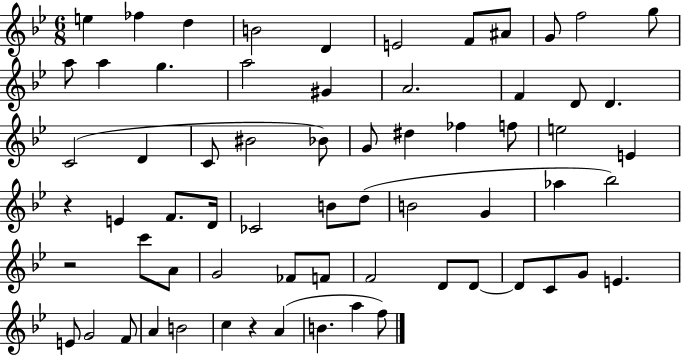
{
  \clef treble
  \numericTimeSignature
  \time 6/8
  \key bes \major
  e''4 fes''4 d''4 | b'2 d'4 | e'2 f'8 ais'8 | g'8 f''2 g''8 | \break a''8 a''4 g''4. | a''2 gis'4 | a'2. | f'4 d'8 d'4. | \break c'2( d'4 | c'8 bis'2 bes'8) | g'8 dis''4 fes''4 f''8 | e''2 e'4 | \break r4 e'4 f'8. d'16 | ces'2 b'8 d''8( | b'2 g'4 | aes''4 bes''2) | \break r2 c'''8 a'8 | g'2 fes'8 f'8 | f'2 d'8 d'8~ | d'8 c'8 g'8 e'4. | \break e'8 g'2 f'8 | a'4 b'2 | c''4 r4 a'4( | b'4. a''4 f''8) | \break \bar "|."
}